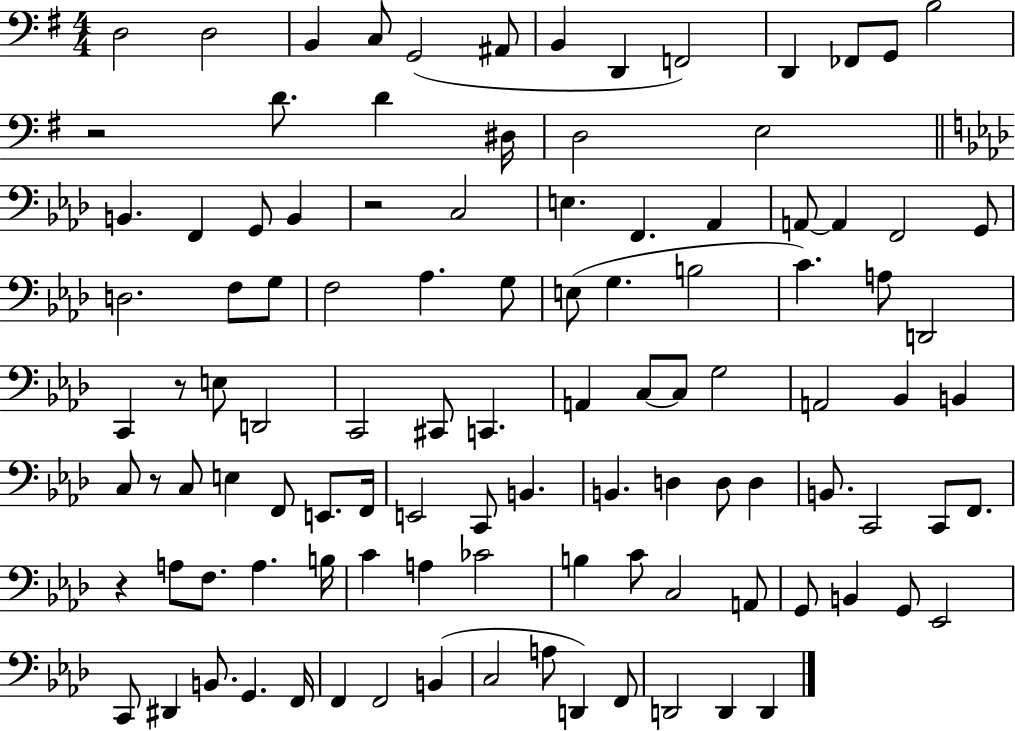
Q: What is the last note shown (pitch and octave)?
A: D2